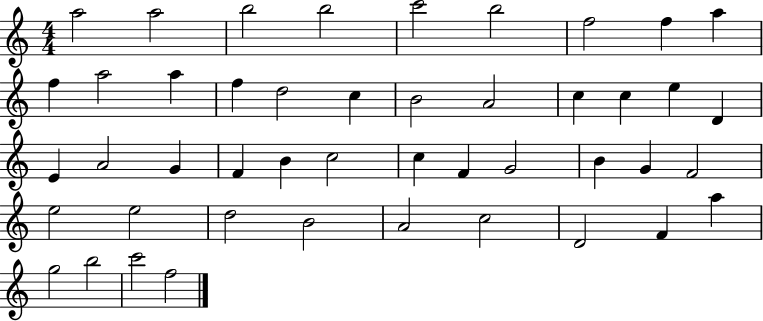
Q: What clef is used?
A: treble